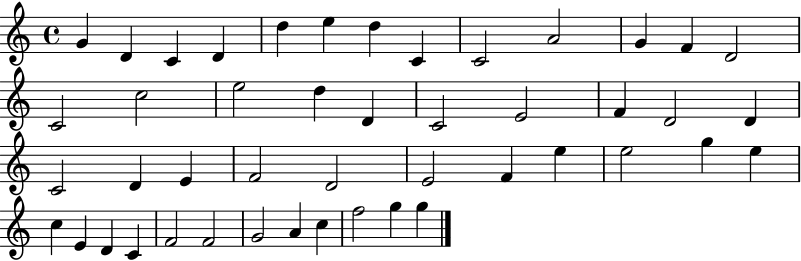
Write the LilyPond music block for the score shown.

{
  \clef treble
  \time 4/4
  \defaultTimeSignature
  \key c \major
  g'4 d'4 c'4 d'4 | d''4 e''4 d''4 c'4 | c'2 a'2 | g'4 f'4 d'2 | \break c'2 c''2 | e''2 d''4 d'4 | c'2 e'2 | f'4 d'2 d'4 | \break c'2 d'4 e'4 | f'2 d'2 | e'2 f'4 e''4 | e''2 g''4 e''4 | \break c''4 e'4 d'4 c'4 | f'2 f'2 | g'2 a'4 c''4 | f''2 g''4 g''4 | \break \bar "|."
}